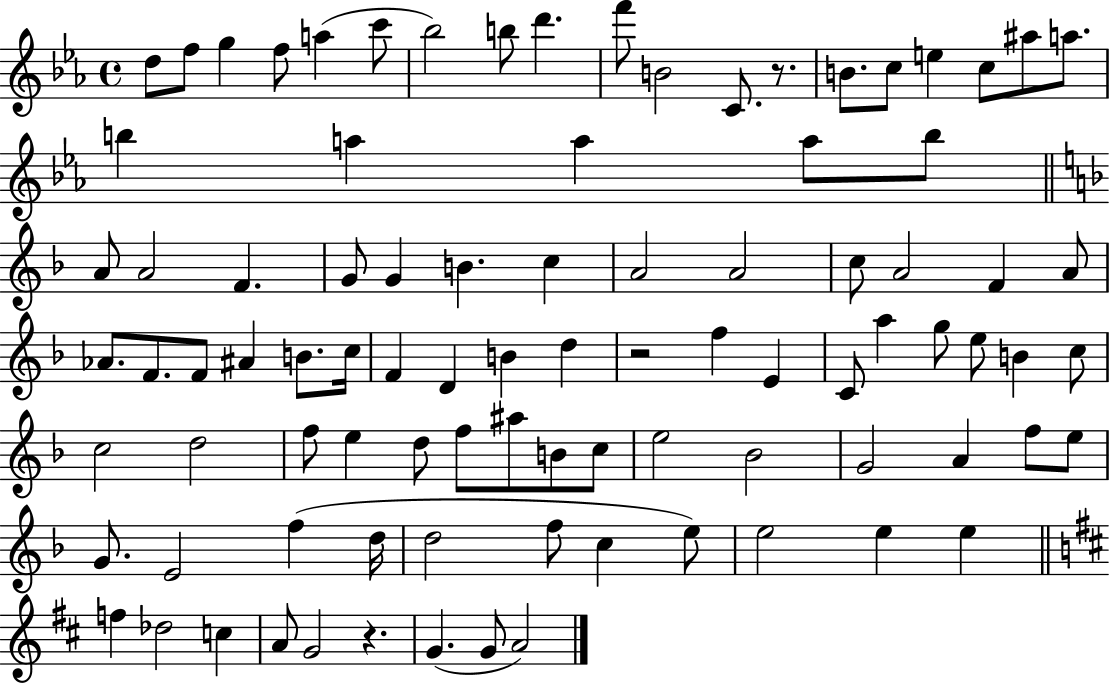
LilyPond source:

{
  \clef treble
  \time 4/4
  \defaultTimeSignature
  \key ees \major
  d''8 f''8 g''4 f''8 a''4( c'''8 | bes''2) b''8 d'''4. | f'''8 b'2 c'8. r8. | b'8. c''8 e''4 c''8 ais''8 a''8. | \break b''4 a''4 a''4 a''8 b''8 | \bar "||" \break \key f \major a'8 a'2 f'4. | g'8 g'4 b'4. c''4 | a'2 a'2 | c''8 a'2 f'4 a'8 | \break aes'8. f'8. f'8 ais'4 b'8. c''16 | f'4 d'4 b'4 d''4 | r2 f''4 e'4 | c'8 a''4 g''8 e''8 b'4 c''8 | \break c''2 d''2 | f''8 e''4 d''8 f''8 ais''8 b'8 c''8 | e''2 bes'2 | g'2 a'4 f''8 e''8 | \break g'8. e'2 f''4( d''16 | d''2 f''8 c''4 e''8) | e''2 e''4 e''4 | \bar "||" \break \key d \major f''4 des''2 c''4 | a'8 g'2 r4. | g'4.( g'8 a'2) | \bar "|."
}